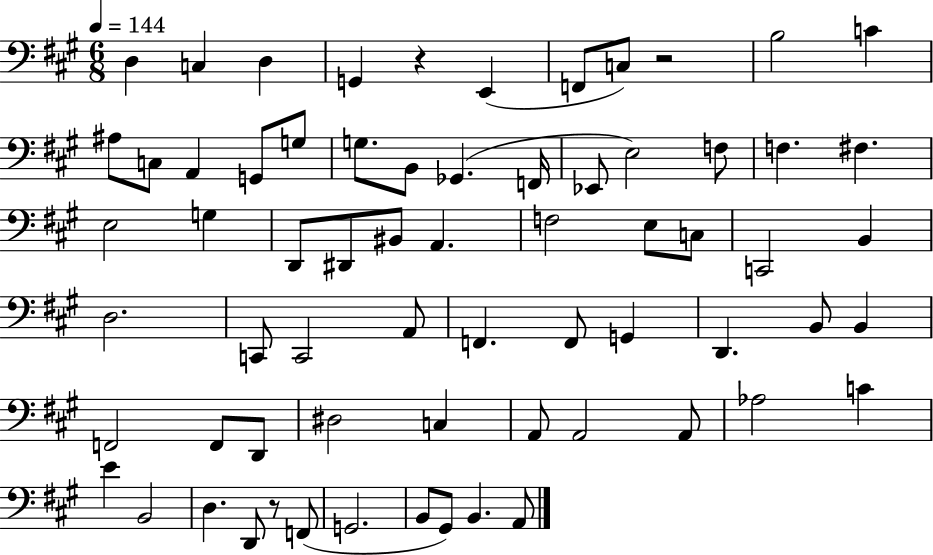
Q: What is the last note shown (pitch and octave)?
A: A2